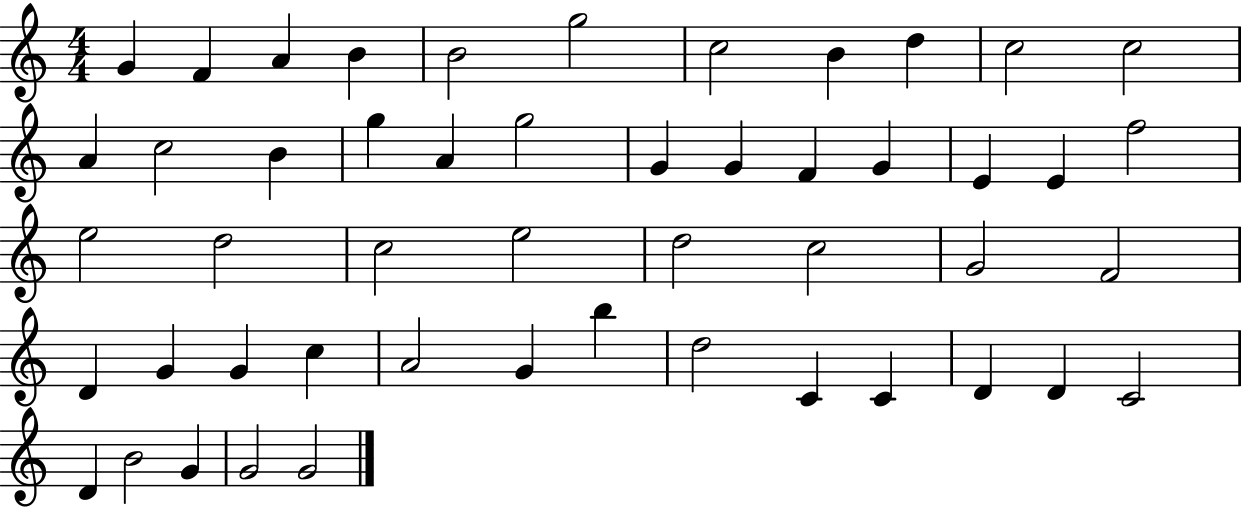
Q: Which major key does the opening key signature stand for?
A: C major